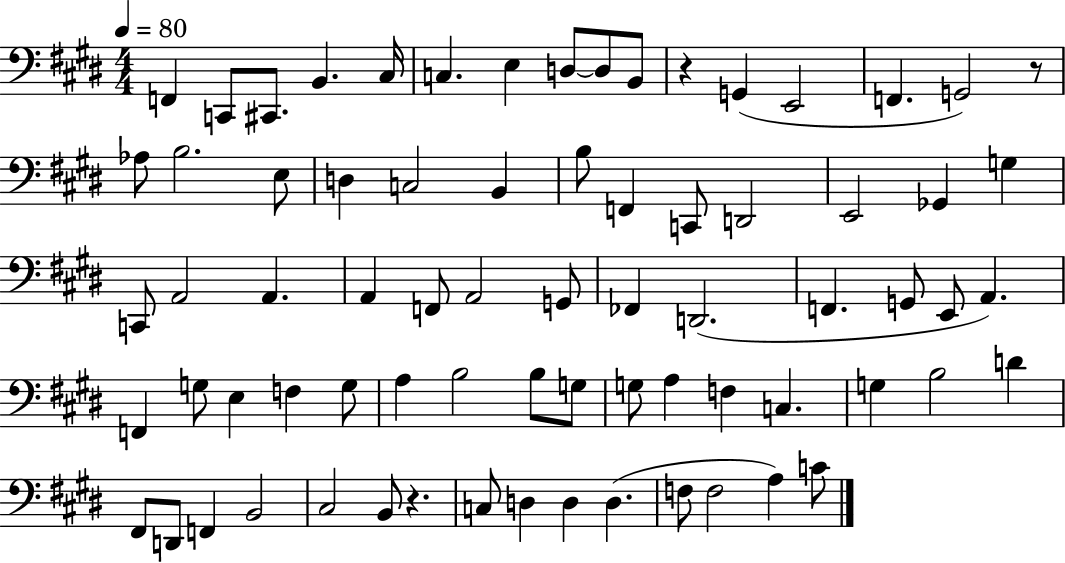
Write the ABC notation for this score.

X:1
T:
M:4/4
L:1/8
Q:1/4=80
K:E clef=bass
=F,,2 =C,, ^C,,3/2 B,,3 ^C,/2 | =C,3 E,2 =D,- =D, B,, | z2 (=G,,2 E,,4 | =F,,3 =G,,4) z |
_A, B,6 E, | =D,2 =C,4 B,,2 | B, =F,,2 =C,, =D,,4 | E,,4 _G,,2 =G,2 |
=C,, A,,4 A,,3 | A,,2 =F,, A,,4 =G,, | _F,,2 (=D,,6 | =F,,3 =G,, E,, A,,3) |
=F,,2 =G, E,2 =F,2 =G, | A,2 B,4 B, =G, | =G, A,2 =F,2 =C,3 | =G,2 B,4 =D2 |
F,, =D,, =F,,2 B,,4 | C,4 B,, z3 | =C, =D,2 =D,2 (=D,3 | =F, =F,4 A,2) =C |]